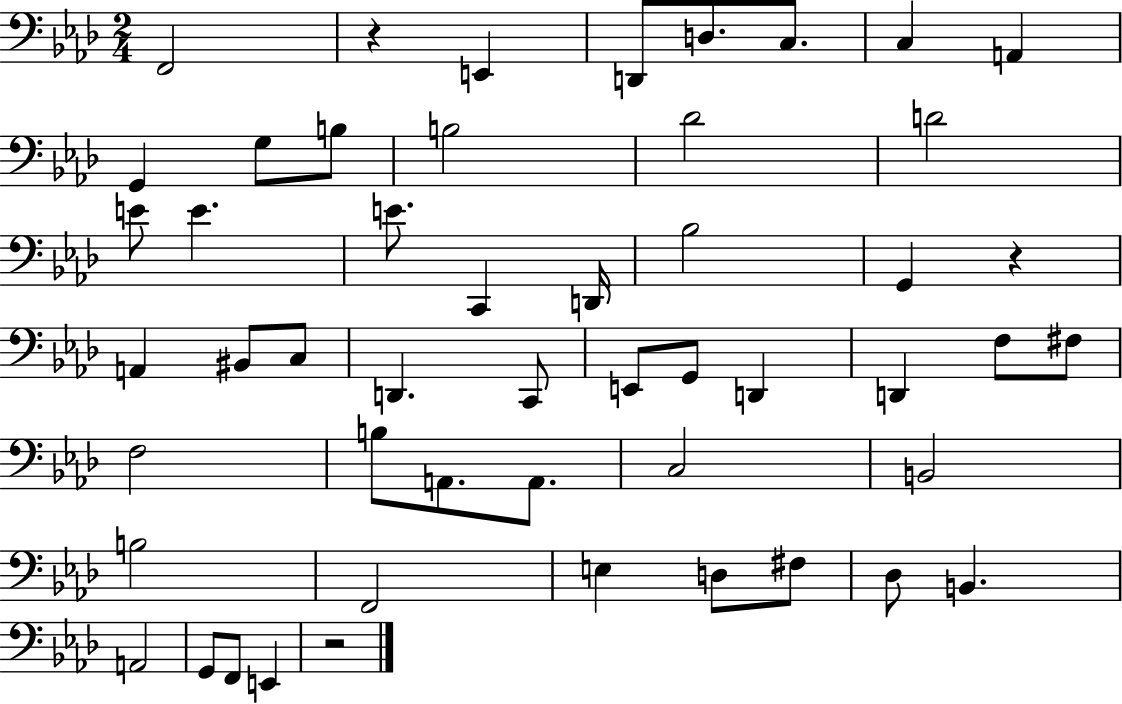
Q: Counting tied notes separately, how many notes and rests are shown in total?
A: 51